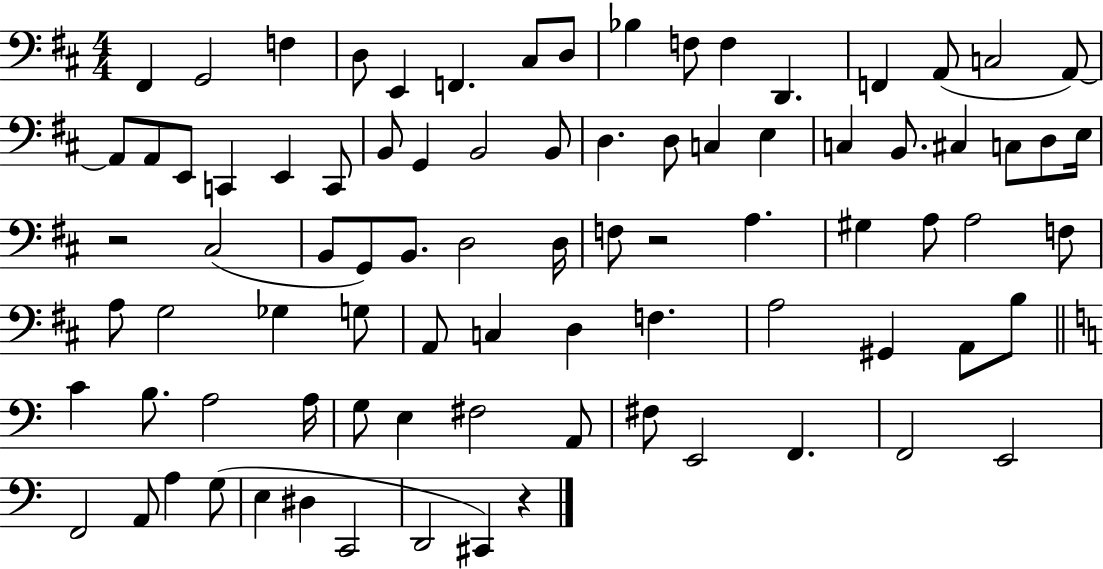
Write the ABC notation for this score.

X:1
T:
M:4/4
L:1/8
K:D clef=bass
F,,2 G,,4 =F,2 | D, E,,2 =F,,3 C, D, | _B,2 =F, =F,2 D,,3 | =F,,2 (A,, =C,4 A,,-) |
A,, A,, E,, =C,,2 E,,2 =C,, | B,, G,,2 B,,4 B,, | D,3 D, =C,2 E,2 | =C,2 B,,3/2 ^C,2 =C, D, E,/2 |
z4 (C,4 | B,, G,,) B,,3/2 D,4 D,/2 | =F, z4 A,3 | ^G,2 A, A,4 =F, |
A, G,4 _G,2 =G, | A,, =C,2 D,2 =F,3 | A,4 ^G,,2 A,, B, ||
K:C clef=bass
C2 B,3/2 A,4 A,/2 | G, E,2 ^F,4 A,, | ^F, E,,4 =F,,3 | F,,4 E,,4 |
F,,4 A,, A,2 (G, | E,2 ^D,2 C,,4 | D,,4 ^C,,2) z2 |]